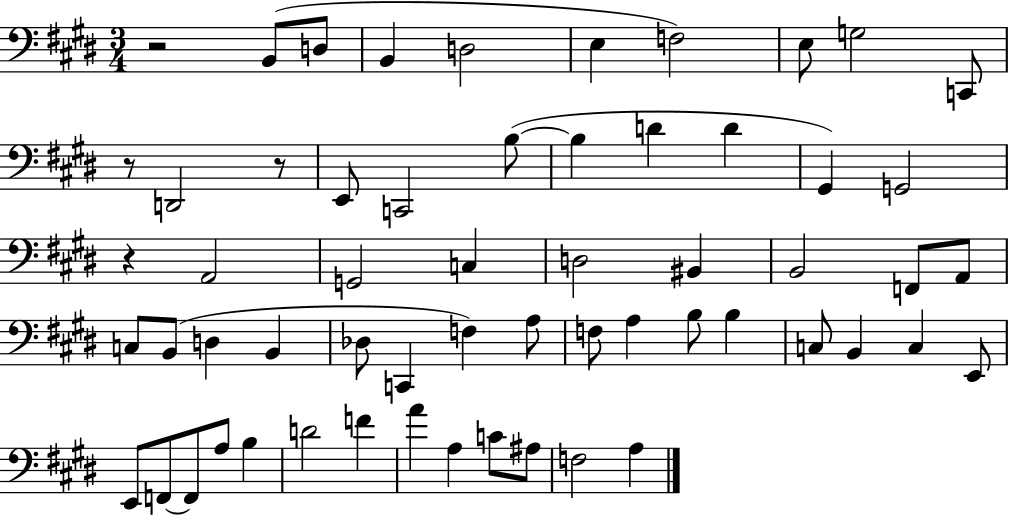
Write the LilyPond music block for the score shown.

{
  \clef bass
  \numericTimeSignature
  \time 3/4
  \key e \major
  r2 b,8( d8 | b,4 d2 | e4 f2) | e8 g2 c,8 | \break r8 d,2 r8 | e,8 c,2 b8~( | b4 d'4 d'4 | gis,4) g,2 | \break r4 a,2 | g,2 c4 | d2 bis,4 | b,2 f,8 a,8 | \break c8 b,8( d4 b,4 | des8 c,4 f4) a8 | f8 a4 b8 b4 | c8 b,4 c4 e,8 | \break e,8 f,8~ f,8 a8 b4 | d'2 f'4 | a'4 a4 c'8 ais8 | f2 a4 | \break \bar "|."
}